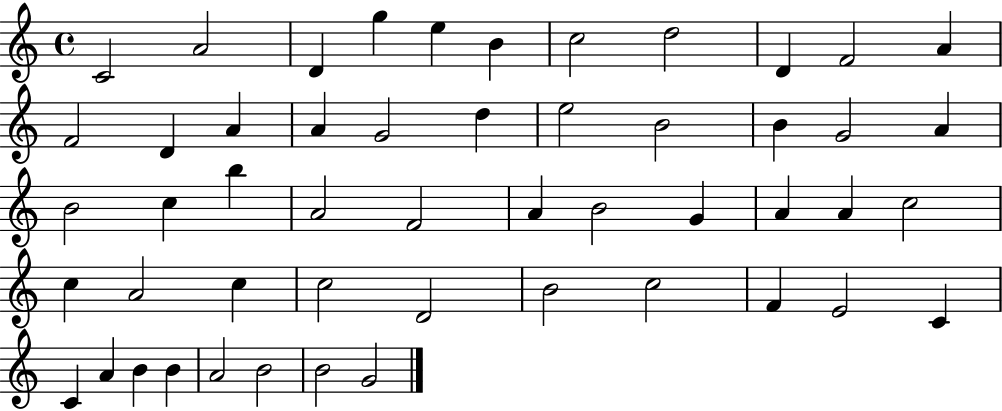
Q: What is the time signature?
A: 4/4